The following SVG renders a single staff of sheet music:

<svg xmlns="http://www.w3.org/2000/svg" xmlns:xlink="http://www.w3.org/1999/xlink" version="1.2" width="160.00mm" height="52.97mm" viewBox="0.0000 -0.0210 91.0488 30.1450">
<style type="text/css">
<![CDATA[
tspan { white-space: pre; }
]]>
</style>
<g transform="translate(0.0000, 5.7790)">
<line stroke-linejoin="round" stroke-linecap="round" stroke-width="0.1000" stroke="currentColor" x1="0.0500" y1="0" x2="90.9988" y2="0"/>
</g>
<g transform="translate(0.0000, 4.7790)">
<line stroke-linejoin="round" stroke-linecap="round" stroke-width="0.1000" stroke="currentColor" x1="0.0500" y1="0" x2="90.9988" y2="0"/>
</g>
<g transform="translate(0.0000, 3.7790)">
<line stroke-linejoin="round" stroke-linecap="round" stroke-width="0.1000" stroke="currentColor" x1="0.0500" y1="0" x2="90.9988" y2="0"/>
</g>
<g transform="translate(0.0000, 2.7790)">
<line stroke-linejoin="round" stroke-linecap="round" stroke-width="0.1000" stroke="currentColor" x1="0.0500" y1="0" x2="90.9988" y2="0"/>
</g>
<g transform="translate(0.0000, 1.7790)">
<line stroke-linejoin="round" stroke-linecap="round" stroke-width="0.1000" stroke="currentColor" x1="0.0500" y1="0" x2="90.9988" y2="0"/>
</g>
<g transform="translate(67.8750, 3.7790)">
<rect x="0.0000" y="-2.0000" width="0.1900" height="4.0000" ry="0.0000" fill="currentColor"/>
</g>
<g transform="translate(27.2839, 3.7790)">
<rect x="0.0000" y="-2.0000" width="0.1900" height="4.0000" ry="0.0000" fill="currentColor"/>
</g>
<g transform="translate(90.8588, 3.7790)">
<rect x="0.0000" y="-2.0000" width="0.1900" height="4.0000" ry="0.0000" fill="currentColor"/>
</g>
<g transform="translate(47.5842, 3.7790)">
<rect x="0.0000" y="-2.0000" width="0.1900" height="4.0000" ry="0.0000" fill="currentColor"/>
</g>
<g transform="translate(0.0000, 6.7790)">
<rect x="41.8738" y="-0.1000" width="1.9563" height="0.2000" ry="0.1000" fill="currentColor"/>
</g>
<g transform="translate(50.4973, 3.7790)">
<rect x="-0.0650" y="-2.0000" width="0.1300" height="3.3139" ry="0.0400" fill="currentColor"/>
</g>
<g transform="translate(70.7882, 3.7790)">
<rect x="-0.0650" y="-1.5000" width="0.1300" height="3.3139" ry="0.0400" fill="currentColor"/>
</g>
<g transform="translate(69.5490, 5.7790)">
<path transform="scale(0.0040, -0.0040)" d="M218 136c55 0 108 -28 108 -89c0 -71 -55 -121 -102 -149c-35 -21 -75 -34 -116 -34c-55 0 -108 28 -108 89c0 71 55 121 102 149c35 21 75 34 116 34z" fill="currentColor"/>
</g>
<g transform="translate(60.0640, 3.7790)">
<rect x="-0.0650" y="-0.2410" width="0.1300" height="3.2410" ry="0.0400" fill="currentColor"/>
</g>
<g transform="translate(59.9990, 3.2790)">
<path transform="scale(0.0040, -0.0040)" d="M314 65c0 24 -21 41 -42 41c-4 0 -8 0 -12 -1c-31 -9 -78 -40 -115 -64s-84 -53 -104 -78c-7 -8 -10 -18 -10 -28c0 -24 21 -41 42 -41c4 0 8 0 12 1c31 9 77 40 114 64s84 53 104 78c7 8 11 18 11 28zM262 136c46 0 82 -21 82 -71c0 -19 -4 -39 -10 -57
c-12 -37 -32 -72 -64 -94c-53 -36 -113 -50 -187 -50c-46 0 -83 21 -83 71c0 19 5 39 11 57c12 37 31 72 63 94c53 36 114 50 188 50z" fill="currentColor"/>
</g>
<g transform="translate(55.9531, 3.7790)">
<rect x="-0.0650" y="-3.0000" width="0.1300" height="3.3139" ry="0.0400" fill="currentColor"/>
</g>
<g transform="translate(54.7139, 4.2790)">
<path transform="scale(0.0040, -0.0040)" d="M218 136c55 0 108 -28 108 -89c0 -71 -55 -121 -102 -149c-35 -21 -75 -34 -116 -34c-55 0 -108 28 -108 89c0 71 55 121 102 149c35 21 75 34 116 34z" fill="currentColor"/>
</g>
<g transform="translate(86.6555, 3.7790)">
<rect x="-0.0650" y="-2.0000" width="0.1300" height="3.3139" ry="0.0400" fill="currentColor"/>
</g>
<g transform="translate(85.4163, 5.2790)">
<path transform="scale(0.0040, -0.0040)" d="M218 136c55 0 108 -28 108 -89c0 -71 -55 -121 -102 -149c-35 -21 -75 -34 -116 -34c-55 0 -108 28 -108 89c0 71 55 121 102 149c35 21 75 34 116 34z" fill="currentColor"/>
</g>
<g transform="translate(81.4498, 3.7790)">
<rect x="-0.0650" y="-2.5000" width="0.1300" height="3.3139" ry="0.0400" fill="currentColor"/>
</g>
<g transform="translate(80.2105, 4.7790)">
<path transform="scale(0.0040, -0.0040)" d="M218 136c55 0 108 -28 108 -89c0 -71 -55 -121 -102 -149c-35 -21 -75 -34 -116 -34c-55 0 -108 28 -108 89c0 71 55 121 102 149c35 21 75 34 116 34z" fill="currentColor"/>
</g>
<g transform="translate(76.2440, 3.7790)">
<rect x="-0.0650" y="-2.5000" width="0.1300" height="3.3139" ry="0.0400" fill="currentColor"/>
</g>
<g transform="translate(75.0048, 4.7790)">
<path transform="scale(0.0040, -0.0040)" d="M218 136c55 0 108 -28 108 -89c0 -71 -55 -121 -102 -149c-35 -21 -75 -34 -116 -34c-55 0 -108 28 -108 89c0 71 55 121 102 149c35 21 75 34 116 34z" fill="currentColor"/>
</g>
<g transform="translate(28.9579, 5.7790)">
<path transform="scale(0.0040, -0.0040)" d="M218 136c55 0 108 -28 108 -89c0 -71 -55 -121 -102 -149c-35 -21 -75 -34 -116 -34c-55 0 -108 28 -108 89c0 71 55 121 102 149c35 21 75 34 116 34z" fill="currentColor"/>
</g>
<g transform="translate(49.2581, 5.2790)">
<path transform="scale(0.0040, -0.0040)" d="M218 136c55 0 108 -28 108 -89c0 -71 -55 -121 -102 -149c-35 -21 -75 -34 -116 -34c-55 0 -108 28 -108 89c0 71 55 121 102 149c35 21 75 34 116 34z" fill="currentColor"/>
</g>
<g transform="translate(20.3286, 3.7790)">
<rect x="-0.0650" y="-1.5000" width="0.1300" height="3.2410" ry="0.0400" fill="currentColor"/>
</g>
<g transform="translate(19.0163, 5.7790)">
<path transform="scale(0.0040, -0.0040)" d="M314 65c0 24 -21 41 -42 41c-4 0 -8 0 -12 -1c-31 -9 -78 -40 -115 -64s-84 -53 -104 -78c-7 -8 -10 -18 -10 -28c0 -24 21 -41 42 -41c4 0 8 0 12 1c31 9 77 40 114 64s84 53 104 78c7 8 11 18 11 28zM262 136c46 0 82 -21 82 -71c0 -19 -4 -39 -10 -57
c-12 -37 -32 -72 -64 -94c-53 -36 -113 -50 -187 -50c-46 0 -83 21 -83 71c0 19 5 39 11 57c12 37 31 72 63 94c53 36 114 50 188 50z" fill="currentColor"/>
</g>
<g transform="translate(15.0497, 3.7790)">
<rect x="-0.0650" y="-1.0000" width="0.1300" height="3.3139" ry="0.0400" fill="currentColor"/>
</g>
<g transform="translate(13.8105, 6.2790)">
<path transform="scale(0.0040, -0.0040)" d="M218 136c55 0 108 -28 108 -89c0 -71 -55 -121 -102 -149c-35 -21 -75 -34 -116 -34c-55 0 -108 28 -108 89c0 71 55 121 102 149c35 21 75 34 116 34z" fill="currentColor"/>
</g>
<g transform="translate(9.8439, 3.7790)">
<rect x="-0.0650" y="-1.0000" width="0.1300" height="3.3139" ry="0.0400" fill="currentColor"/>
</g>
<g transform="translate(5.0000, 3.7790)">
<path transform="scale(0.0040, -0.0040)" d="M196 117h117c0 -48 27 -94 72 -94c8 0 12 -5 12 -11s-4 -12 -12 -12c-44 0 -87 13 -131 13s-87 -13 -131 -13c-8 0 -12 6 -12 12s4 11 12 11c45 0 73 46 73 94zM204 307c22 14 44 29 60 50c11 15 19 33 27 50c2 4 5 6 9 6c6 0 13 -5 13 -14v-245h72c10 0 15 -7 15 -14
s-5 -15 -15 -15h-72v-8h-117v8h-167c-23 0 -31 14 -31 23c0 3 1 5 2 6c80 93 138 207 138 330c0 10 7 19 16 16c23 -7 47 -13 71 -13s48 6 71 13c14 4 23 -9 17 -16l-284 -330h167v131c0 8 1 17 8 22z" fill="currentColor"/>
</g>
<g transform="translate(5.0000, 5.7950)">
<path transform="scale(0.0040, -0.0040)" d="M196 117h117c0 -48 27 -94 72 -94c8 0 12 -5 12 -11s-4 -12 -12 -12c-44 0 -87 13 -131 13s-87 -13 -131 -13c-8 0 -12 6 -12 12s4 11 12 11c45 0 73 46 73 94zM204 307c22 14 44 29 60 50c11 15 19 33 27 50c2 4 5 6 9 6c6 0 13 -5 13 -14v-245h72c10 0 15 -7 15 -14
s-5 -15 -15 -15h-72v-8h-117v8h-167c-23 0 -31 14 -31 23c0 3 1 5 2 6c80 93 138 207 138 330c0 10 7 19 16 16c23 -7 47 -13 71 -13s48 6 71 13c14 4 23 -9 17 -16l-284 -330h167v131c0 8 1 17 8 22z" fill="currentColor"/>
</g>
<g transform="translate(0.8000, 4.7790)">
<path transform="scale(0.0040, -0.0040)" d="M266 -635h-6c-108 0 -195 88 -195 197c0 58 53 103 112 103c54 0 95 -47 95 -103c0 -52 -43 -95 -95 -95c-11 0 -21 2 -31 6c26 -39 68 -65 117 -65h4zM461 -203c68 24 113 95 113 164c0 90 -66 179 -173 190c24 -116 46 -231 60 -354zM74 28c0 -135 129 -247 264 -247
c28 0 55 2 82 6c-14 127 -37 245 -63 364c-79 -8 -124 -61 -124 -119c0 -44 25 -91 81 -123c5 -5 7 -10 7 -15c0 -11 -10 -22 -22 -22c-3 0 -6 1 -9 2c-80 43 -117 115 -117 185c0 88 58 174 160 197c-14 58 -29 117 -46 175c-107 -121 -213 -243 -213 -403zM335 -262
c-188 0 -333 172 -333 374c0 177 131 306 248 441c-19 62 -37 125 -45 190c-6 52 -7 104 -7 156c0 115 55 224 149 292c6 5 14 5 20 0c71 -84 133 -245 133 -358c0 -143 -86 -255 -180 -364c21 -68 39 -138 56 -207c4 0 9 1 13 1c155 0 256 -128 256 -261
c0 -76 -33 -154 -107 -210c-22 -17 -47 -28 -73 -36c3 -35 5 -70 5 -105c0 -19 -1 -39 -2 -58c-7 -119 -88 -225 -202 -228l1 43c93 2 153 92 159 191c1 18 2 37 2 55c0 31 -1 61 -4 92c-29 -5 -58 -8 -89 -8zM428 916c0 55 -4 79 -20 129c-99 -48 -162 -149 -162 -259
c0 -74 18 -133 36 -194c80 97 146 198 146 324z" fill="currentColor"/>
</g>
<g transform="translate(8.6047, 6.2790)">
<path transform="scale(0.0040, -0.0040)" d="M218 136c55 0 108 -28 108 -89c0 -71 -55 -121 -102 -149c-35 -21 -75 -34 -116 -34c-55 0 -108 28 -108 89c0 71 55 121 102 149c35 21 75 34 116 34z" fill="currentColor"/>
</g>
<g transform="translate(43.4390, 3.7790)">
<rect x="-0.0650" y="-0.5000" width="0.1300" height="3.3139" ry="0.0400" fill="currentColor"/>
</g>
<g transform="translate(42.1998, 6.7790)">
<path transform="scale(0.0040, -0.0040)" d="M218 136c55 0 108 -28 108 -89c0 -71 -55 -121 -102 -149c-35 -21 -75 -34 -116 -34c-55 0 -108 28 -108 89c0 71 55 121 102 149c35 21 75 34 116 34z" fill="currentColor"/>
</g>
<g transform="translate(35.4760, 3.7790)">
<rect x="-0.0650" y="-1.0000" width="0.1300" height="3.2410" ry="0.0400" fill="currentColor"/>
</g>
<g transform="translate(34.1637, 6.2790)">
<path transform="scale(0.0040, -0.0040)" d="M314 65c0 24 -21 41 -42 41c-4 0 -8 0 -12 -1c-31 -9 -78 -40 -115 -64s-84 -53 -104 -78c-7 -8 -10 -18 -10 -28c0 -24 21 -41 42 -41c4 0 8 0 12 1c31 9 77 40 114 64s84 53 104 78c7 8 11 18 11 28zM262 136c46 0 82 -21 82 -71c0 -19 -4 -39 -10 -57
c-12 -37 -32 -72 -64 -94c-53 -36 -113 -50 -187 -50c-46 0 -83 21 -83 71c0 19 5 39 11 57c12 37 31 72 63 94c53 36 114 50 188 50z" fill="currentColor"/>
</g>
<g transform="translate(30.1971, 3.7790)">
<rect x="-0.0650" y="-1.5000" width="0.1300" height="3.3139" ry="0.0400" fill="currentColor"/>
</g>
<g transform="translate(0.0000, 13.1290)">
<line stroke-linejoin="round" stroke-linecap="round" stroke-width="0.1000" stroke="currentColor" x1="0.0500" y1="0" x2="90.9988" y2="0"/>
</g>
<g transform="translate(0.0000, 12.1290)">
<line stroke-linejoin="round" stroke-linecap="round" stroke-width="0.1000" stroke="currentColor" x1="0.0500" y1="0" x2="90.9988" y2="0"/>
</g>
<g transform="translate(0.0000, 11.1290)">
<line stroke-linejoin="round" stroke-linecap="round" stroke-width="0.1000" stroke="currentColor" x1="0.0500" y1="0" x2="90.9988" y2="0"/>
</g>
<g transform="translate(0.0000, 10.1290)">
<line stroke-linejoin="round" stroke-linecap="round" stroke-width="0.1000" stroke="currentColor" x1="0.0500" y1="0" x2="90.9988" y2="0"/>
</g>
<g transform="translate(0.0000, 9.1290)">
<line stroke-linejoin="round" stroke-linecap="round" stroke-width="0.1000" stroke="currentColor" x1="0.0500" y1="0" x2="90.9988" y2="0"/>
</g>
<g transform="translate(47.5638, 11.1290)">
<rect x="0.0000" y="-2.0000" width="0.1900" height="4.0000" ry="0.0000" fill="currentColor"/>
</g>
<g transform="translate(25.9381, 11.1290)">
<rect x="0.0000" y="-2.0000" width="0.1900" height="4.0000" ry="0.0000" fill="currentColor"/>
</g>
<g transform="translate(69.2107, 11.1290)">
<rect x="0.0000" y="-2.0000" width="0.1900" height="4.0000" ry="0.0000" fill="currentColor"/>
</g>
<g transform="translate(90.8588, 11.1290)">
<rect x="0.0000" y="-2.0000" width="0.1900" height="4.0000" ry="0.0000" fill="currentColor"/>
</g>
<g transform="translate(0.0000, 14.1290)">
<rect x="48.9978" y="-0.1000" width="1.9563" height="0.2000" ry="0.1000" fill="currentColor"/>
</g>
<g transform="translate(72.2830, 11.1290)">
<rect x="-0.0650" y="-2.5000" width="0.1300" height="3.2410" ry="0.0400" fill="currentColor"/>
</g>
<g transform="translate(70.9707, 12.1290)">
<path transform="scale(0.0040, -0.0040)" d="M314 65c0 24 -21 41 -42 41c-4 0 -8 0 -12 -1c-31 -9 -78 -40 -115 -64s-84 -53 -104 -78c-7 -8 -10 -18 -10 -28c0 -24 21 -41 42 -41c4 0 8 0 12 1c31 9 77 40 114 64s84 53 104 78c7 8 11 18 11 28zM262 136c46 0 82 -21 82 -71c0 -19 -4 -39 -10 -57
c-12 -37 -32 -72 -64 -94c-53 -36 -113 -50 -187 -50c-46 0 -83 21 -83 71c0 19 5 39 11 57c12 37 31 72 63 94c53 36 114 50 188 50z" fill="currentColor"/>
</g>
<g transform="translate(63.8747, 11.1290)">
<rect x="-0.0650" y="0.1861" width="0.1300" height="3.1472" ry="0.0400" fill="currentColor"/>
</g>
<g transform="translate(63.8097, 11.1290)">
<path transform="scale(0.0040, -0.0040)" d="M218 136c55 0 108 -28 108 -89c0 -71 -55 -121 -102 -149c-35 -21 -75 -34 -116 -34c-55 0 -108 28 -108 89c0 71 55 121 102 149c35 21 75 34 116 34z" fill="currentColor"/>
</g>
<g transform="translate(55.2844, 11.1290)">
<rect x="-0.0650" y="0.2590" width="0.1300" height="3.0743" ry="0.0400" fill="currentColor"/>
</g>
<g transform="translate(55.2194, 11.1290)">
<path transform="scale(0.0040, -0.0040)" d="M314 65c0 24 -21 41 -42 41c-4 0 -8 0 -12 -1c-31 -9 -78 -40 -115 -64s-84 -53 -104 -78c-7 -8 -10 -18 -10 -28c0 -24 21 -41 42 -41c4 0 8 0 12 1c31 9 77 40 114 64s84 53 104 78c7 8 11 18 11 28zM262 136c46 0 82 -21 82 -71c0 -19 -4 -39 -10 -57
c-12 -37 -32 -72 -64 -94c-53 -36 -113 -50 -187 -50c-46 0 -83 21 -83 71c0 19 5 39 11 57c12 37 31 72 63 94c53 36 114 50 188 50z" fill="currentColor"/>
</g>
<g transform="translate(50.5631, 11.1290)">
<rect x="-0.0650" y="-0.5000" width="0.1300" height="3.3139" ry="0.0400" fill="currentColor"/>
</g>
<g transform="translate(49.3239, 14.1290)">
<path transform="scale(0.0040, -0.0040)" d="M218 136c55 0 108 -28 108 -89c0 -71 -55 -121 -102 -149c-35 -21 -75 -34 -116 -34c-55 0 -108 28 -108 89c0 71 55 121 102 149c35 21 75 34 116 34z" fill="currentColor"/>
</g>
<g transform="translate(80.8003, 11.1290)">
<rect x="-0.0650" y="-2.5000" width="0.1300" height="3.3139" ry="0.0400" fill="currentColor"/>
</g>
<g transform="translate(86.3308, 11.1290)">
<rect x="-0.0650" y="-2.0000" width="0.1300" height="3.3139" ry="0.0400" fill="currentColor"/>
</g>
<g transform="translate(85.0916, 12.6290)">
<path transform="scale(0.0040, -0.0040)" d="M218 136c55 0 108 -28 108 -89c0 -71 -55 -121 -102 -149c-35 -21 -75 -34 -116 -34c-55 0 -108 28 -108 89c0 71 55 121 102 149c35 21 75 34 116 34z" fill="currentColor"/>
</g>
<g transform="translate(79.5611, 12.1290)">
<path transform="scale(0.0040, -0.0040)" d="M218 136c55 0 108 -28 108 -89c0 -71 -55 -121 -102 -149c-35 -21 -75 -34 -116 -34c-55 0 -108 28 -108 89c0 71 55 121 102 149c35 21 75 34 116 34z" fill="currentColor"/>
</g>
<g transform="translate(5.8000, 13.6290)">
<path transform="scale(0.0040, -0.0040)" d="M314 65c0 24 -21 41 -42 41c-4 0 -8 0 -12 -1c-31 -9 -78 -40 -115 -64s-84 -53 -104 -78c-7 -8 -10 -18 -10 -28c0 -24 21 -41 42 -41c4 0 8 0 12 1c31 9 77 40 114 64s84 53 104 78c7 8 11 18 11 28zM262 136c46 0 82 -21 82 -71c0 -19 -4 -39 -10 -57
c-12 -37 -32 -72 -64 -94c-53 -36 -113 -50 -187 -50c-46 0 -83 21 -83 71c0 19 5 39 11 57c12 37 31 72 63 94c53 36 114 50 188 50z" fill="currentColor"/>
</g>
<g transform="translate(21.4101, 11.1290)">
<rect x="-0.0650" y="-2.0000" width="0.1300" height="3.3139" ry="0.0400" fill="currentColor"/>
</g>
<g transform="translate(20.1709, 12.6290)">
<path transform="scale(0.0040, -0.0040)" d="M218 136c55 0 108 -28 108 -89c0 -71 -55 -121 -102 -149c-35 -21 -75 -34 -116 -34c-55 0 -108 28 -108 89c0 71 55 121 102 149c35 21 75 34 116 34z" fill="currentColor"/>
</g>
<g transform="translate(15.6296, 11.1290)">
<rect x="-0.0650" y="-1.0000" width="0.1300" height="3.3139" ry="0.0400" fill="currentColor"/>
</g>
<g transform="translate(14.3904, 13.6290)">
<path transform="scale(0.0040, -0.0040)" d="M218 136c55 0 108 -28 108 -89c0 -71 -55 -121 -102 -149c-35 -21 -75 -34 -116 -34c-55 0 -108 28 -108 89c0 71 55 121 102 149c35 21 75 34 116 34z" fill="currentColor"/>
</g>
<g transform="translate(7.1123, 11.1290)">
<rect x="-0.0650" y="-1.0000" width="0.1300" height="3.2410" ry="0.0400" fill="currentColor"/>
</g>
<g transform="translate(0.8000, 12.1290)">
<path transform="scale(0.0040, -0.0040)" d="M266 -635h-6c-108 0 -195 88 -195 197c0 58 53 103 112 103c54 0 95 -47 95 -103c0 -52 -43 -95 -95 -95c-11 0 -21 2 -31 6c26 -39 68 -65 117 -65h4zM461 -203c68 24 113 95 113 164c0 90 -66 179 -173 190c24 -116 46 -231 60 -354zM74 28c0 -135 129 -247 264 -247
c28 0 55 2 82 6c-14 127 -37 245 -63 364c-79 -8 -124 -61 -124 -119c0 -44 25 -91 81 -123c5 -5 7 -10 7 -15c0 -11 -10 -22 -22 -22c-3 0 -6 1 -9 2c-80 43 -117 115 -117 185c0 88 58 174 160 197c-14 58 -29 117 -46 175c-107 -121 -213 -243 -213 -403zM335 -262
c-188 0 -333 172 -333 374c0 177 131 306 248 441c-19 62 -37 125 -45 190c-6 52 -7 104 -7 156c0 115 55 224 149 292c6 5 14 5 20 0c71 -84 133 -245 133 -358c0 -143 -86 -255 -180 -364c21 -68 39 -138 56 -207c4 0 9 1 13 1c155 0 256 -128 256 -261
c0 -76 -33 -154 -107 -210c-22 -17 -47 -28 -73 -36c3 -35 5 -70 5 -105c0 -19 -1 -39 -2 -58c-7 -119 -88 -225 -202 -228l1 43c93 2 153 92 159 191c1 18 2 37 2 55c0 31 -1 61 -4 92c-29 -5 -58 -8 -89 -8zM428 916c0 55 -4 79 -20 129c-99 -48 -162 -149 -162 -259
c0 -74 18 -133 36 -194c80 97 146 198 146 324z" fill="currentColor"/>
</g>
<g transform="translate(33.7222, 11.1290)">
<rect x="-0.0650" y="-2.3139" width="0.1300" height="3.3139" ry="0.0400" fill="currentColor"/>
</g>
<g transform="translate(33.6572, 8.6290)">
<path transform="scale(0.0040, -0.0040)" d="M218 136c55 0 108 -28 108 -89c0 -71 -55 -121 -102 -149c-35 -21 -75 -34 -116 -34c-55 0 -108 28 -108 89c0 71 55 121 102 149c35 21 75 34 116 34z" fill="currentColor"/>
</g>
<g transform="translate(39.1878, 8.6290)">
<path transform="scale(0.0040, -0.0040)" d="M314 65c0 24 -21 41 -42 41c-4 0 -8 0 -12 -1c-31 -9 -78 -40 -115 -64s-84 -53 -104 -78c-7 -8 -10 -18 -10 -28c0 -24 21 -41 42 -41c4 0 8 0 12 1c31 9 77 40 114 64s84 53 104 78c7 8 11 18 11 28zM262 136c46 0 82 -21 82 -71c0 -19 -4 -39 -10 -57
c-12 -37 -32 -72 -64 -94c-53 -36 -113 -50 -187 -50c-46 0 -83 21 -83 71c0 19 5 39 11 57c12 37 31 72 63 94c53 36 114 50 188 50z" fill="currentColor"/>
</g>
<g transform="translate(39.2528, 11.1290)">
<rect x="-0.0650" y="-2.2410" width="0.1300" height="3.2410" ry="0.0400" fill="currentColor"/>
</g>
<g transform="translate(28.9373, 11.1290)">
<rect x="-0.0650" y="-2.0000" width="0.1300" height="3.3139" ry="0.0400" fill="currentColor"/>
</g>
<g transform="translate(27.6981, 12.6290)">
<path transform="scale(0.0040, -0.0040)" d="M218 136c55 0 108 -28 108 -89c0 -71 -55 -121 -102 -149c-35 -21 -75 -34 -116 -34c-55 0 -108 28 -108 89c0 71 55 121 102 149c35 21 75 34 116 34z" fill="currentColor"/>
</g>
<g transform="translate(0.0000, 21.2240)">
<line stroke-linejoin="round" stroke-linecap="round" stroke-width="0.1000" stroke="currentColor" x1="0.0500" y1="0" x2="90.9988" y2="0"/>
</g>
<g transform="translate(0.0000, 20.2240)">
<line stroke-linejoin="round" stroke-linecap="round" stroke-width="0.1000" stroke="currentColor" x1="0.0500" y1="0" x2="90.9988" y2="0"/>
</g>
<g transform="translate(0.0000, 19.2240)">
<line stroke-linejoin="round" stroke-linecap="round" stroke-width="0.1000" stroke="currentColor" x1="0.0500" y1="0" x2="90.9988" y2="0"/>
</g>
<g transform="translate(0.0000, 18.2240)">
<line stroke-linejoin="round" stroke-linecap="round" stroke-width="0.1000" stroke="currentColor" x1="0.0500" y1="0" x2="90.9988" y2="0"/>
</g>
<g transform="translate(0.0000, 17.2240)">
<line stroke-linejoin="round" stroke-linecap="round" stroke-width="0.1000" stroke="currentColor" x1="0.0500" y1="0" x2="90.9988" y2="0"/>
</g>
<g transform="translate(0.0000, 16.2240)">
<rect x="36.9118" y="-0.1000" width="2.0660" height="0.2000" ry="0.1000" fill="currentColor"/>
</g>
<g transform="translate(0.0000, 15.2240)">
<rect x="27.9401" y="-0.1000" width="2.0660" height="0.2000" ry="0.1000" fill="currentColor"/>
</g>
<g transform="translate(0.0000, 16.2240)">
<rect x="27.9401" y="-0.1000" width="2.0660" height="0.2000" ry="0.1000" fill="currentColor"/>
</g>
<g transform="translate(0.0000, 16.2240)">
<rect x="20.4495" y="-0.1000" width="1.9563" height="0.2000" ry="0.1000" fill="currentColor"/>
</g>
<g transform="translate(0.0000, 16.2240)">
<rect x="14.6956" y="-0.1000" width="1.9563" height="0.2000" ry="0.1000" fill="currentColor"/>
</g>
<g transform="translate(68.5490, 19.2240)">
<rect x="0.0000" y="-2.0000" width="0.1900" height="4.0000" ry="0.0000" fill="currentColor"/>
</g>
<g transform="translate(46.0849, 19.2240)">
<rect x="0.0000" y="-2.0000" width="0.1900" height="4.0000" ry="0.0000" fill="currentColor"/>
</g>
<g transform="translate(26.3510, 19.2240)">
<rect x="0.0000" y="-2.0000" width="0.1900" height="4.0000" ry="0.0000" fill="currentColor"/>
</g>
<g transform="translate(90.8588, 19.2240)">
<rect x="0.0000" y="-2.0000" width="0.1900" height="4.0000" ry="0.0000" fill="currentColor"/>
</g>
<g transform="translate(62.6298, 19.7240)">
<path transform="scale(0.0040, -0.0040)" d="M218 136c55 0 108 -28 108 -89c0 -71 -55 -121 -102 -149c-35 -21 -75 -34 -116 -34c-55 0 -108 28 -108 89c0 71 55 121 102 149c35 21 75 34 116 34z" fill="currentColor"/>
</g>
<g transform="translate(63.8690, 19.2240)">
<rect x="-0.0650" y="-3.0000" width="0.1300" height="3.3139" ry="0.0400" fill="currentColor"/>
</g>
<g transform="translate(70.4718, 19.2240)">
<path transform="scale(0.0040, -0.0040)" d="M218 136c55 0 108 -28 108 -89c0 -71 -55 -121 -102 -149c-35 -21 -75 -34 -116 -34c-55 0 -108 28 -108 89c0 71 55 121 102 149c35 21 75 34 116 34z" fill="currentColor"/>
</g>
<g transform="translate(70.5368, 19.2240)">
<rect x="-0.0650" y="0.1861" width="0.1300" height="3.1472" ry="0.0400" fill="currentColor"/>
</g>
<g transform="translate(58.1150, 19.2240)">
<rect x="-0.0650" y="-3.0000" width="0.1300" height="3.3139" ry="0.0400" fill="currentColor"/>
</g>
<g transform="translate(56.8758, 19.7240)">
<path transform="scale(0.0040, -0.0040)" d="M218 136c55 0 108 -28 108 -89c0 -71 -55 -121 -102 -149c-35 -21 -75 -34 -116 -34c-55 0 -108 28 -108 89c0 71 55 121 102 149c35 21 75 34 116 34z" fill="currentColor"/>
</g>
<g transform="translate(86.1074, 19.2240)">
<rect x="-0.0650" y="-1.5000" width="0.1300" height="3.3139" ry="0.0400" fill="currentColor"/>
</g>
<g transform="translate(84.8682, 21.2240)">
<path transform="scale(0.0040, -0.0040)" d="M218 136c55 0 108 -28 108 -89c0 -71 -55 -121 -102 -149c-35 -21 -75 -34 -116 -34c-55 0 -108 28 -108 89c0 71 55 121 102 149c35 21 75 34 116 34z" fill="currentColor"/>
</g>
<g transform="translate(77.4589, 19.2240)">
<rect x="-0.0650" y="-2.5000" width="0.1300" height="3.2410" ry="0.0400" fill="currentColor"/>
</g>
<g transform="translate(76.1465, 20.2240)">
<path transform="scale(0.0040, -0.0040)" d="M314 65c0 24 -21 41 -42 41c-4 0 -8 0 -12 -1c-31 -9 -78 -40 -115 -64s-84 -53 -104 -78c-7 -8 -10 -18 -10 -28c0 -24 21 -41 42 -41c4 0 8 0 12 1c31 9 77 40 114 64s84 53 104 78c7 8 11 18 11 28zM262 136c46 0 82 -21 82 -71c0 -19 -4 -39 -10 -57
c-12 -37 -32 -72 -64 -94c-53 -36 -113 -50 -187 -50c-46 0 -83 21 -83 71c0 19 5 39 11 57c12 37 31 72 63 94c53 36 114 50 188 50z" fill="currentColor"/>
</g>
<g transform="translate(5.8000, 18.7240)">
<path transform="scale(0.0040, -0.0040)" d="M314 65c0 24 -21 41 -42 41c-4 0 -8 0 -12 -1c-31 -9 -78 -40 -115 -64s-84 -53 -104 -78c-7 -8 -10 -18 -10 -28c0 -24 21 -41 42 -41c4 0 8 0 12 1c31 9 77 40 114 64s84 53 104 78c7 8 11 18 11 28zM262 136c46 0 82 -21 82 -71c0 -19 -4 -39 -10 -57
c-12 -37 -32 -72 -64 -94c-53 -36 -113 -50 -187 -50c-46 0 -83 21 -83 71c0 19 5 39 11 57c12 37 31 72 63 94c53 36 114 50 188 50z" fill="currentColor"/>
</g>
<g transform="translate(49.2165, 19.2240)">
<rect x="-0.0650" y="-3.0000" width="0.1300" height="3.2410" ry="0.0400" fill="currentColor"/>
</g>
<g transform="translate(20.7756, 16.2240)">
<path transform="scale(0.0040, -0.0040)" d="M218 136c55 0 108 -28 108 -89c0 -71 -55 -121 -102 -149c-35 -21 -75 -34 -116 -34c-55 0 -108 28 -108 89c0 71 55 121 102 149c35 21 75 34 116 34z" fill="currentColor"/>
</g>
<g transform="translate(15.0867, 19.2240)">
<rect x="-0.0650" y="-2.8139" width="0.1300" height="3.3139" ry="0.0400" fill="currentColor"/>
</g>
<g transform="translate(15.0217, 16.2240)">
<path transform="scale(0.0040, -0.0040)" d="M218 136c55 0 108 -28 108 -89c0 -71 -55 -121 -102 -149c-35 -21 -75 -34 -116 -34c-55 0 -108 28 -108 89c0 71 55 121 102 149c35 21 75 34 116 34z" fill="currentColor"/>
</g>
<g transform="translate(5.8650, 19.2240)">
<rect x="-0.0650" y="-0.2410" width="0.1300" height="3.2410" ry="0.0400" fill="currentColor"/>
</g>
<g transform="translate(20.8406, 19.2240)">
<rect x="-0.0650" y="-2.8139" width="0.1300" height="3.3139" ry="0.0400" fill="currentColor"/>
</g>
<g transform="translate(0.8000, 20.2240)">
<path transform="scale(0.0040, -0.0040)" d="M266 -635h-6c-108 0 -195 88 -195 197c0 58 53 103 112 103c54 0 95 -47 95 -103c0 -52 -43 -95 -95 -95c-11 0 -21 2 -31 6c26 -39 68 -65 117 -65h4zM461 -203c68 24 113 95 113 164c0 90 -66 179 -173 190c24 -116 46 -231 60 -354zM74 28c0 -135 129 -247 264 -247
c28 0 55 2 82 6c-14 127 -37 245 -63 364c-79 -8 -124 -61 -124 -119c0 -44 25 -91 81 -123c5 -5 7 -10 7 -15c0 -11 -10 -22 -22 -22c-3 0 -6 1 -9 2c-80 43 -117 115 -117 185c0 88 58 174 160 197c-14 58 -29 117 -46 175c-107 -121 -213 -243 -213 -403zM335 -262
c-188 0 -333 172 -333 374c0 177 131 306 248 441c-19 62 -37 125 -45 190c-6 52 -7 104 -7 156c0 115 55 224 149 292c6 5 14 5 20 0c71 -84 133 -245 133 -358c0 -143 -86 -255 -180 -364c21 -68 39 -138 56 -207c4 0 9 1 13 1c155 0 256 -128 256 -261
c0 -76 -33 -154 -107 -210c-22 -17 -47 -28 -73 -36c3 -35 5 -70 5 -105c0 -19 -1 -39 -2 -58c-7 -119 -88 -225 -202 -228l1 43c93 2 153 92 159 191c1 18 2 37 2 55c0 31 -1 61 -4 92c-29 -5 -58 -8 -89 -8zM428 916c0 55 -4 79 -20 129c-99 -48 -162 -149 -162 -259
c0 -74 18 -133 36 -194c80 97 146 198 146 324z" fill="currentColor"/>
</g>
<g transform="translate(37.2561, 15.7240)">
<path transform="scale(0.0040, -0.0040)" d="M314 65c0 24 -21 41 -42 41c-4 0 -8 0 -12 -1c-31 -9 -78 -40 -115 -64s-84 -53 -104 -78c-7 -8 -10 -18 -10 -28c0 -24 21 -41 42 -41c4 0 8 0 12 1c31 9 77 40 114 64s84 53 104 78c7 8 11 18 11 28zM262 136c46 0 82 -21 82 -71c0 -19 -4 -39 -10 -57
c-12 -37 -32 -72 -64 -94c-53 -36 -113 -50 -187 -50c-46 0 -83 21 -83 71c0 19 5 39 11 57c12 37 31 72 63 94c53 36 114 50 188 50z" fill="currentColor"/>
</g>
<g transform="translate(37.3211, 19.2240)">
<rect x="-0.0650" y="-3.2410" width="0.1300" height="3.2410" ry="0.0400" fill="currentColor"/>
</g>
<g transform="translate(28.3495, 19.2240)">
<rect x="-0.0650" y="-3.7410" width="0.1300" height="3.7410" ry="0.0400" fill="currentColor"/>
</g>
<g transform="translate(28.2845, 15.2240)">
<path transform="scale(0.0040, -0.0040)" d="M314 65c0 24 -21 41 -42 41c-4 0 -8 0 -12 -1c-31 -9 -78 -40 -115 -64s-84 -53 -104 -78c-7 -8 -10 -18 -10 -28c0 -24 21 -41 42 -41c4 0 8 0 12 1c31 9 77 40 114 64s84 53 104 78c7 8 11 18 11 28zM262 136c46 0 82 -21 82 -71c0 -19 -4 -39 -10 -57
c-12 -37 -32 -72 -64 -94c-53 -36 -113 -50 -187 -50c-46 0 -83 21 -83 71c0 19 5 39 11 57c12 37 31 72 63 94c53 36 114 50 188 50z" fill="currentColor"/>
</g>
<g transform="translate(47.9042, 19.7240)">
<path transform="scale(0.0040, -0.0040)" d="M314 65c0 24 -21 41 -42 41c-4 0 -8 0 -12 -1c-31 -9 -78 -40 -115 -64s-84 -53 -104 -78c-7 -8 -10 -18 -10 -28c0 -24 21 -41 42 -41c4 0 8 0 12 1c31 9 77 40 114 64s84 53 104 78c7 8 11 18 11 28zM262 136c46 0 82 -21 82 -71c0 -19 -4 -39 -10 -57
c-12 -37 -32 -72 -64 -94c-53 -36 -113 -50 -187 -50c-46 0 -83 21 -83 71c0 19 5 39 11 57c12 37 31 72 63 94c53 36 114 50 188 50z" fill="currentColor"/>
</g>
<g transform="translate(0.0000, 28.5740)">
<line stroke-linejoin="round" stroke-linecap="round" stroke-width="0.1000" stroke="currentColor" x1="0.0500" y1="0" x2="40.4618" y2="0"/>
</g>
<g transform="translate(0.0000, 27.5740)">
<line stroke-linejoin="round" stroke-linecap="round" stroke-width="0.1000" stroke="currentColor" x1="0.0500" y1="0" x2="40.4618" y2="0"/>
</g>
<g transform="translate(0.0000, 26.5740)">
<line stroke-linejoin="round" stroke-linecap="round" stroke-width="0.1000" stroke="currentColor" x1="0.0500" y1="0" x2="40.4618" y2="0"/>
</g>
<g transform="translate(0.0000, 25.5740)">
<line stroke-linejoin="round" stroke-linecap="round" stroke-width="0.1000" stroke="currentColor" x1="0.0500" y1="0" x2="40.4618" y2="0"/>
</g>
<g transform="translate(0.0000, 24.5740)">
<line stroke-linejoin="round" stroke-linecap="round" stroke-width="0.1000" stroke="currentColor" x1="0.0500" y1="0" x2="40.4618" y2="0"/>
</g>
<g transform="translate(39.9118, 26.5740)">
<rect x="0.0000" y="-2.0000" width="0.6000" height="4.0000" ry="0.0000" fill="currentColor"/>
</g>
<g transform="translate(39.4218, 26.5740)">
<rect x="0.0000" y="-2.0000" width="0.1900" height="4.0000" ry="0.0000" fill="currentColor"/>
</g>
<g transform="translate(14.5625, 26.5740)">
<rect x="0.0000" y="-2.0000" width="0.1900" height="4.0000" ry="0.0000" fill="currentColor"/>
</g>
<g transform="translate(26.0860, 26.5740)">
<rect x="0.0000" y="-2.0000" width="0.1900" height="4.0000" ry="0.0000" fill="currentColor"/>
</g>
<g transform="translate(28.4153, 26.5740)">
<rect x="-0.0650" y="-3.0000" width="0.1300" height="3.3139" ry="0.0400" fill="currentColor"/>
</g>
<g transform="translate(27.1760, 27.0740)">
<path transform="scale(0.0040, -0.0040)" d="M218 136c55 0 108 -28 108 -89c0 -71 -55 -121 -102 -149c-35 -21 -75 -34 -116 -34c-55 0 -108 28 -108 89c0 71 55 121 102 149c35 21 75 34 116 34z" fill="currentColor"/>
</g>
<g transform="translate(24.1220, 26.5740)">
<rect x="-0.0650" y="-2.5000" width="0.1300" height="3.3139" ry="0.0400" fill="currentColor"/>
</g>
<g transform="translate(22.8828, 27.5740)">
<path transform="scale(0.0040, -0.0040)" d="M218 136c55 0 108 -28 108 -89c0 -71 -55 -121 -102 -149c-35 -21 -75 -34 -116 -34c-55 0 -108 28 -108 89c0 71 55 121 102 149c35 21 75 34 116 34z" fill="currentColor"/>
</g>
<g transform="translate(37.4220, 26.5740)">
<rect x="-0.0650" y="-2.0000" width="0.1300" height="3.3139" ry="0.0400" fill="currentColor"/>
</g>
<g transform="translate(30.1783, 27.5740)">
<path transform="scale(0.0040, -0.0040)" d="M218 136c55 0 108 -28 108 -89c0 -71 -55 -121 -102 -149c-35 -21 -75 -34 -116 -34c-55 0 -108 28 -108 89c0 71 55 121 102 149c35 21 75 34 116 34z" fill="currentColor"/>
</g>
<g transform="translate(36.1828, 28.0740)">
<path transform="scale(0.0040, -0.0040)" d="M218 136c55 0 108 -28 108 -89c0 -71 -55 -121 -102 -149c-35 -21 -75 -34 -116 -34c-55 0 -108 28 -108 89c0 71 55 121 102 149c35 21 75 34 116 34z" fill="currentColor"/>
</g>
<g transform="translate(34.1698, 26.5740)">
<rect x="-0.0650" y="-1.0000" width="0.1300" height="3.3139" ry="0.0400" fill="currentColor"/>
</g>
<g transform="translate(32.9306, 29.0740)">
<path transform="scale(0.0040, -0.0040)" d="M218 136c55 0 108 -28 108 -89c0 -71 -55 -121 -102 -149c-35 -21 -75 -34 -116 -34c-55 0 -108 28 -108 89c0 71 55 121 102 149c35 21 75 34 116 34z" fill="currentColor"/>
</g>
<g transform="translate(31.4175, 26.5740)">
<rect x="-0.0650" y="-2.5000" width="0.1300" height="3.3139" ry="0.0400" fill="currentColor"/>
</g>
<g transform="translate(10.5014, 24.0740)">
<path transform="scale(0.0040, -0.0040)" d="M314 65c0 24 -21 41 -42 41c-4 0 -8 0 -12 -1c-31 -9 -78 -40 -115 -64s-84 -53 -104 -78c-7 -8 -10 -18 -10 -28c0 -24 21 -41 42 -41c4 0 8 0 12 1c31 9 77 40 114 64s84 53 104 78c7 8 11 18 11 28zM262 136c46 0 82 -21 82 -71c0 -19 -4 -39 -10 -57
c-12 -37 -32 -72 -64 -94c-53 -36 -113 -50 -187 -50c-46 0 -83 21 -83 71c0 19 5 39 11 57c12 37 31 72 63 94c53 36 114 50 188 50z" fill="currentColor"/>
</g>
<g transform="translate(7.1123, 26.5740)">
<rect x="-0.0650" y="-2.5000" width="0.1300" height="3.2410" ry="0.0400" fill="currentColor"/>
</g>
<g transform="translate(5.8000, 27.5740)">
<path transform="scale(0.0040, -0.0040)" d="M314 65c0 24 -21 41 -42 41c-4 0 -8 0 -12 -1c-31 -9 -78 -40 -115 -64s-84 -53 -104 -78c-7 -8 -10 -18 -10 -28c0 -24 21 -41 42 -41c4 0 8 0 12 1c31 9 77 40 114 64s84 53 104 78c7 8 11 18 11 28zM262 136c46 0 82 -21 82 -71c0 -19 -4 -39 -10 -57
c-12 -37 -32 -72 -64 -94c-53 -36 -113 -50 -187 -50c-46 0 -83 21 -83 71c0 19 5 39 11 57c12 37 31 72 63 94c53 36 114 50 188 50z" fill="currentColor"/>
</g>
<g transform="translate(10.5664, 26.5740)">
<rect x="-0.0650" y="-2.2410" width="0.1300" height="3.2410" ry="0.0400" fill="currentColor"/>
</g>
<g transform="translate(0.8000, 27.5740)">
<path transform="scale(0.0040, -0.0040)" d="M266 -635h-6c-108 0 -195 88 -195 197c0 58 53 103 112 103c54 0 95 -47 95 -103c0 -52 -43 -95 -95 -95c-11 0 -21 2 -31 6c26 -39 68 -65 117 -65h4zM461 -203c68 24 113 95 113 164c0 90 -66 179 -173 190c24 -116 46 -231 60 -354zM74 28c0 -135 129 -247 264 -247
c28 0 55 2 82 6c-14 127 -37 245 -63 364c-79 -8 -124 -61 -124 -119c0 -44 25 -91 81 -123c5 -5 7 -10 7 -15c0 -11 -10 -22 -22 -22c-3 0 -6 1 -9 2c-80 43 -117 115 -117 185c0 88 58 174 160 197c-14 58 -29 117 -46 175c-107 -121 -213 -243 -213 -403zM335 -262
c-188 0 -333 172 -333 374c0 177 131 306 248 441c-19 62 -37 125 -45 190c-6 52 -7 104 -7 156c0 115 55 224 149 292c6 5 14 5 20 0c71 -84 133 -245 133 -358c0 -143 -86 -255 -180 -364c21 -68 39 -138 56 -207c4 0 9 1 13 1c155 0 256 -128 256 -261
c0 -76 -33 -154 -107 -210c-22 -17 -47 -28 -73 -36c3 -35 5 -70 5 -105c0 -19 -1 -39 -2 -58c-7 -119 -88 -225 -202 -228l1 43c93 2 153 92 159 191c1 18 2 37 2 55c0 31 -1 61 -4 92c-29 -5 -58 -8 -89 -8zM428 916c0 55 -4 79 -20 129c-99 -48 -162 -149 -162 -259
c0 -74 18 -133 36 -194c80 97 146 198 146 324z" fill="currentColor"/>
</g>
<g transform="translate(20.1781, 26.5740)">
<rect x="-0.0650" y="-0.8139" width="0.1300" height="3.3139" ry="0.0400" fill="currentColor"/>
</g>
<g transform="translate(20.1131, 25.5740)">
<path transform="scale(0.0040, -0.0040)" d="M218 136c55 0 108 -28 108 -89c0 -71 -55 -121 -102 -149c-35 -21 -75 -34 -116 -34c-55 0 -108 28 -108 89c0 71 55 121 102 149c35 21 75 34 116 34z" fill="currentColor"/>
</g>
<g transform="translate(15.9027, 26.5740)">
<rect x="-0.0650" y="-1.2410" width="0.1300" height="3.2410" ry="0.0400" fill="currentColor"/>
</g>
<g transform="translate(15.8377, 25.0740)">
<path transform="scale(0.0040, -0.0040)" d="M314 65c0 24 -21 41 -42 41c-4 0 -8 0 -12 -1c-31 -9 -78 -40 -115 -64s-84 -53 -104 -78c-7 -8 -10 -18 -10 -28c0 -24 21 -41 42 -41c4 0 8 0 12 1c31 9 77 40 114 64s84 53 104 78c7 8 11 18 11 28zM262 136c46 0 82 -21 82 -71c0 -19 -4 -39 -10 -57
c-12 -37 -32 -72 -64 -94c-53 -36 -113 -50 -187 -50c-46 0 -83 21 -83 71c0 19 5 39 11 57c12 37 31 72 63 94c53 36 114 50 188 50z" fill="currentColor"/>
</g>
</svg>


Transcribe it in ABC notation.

X:1
T:
M:4/4
L:1/8
K:C
D2 D2 E4 | E2 D4 C2 | F2 A2 c4 | E2 G2 G2 F2 |
D4 D2 F2 | F2 g2 g4 | C2 B4 B2 | G4 G2 F2 |
c4 a2 a2 | c'4 b4 | A4 A2 A2 | B2 G4 E2 |
G4 g4 | e4 d2 G2 | A2 G2 D2 F2 |]